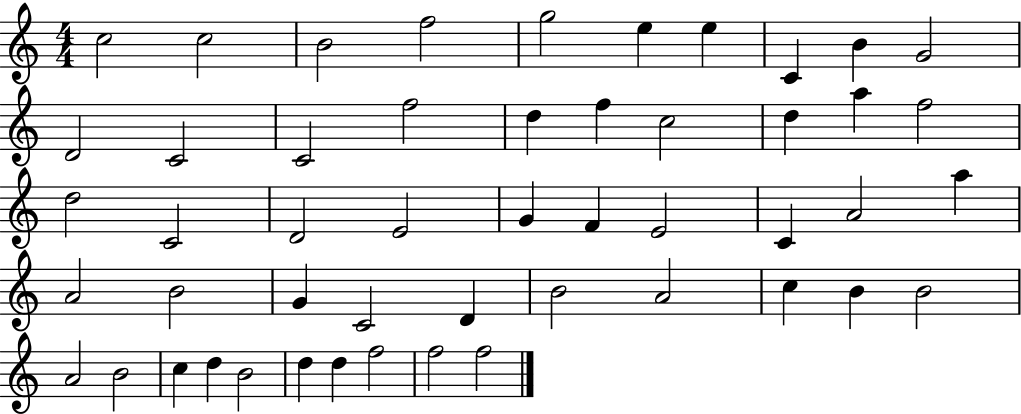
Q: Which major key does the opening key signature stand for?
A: C major